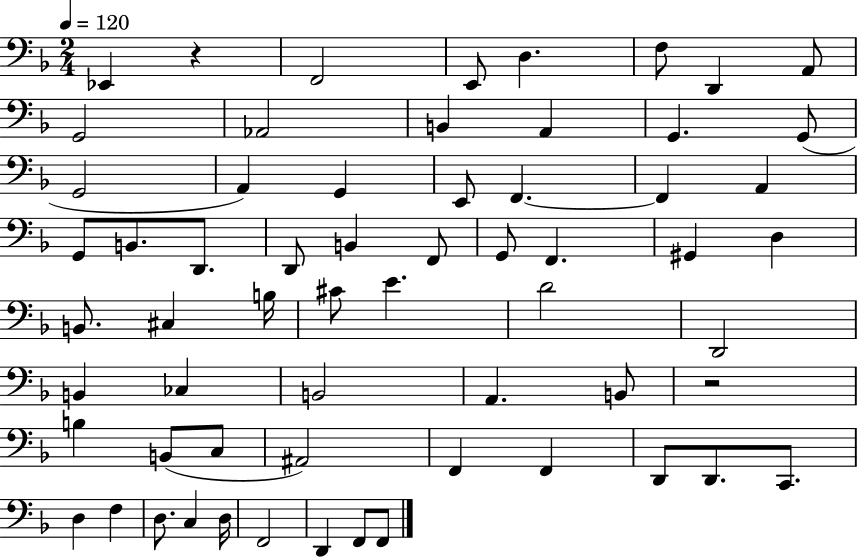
Eb2/q R/q F2/h E2/e D3/q. F3/e D2/q A2/e G2/h Ab2/h B2/q A2/q G2/q. G2/e G2/h A2/q G2/q E2/e F2/q. F2/q A2/q G2/e B2/e. D2/e. D2/e B2/q F2/e G2/e F2/q. G#2/q D3/q B2/e. C#3/q B3/s C#4/e E4/q. D4/h D2/h B2/q Cb3/q B2/h A2/q. B2/e R/h B3/q B2/e C3/e A#2/h F2/q F2/q D2/e D2/e. C2/e. D3/q F3/q D3/e. C3/q D3/s F2/h D2/q F2/e F2/e